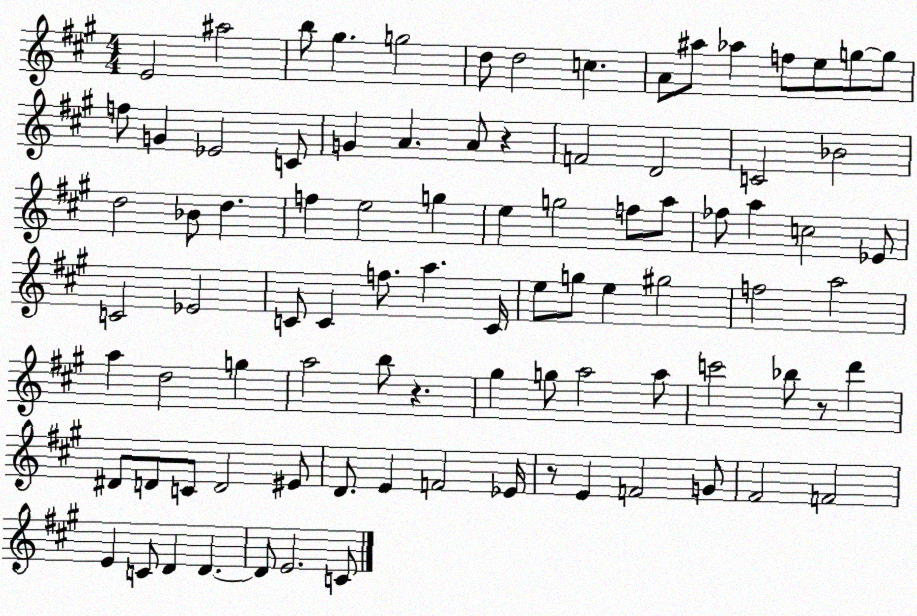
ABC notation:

X:1
T:
M:4/4
L:1/8
K:A
E4 ^a4 | b g3 =g4 | d d4 =c3 | A ^a _a2 =f e =g- =g |
=f =G2 _E4 =C | =G2 A3 A z2 | =F4 D4 | =C4 _B4 |
d4 _B d3 | =f2 e4 =g2 | e2 =g4 =f a | _f a2 =c4 _E |
=C4 _E4 | =C =C2 =f3/2 a3 =C/2 | e =g e2 ^g4 | =f4 a4 |
a2 d4 =g2 | a4 b z3 | g2 =g a4 a | =c'4 _b z d'2 |
^D =D =C =D4 ^E | D3/2 E2 =F4 _E/2 | z E2 =F4 =G | F4 =F4 |
E2 =C D2 D3- | D E6 =C |]